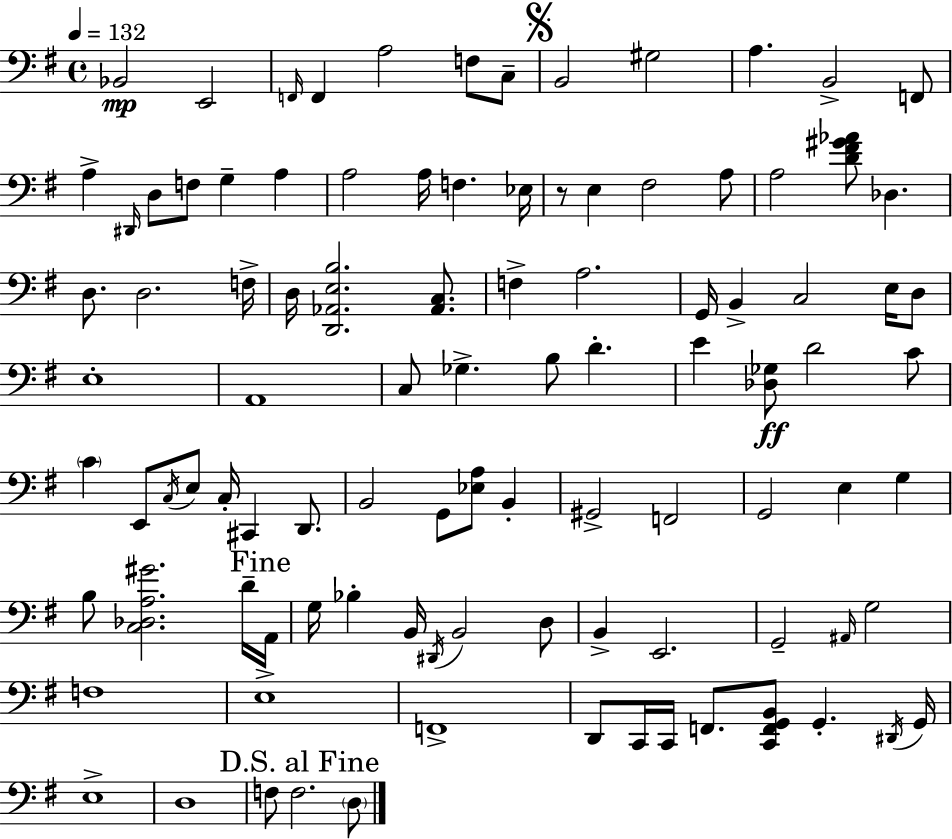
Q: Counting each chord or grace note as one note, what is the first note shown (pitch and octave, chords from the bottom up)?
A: Bb2